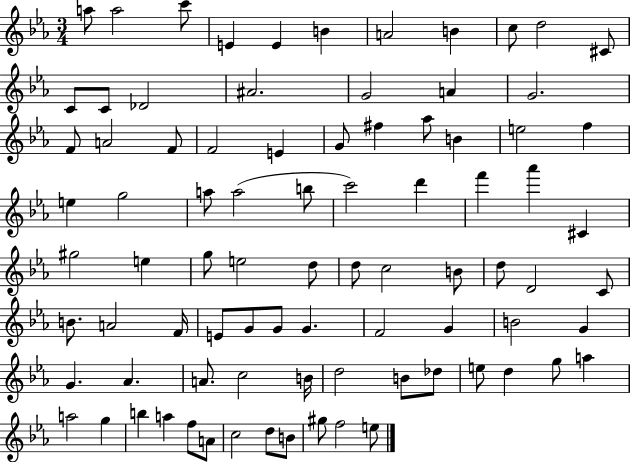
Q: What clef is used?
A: treble